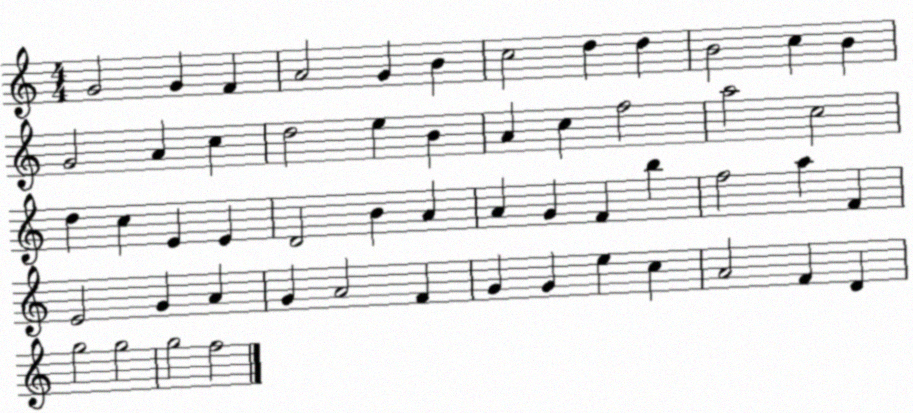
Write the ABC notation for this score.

X:1
T:
M:4/4
L:1/8
K:C
G4 G2 F2 | A4 G2 B2 | c4 d2 d2 | B4 c2 B2 |
G4 A2 c2 | d4 e2 B2 | A2 c2 f4 | a4 c4 |
d2 c2 E2 E2 | D4 B2 A2 | A2 G2 F2 b2 | f4 a2 F2 |
E4 G2 A2 | G2 A4 F2 | G2 G2 e2 c2 | A4 F2 D2 |
g4 g4 | g4 f4 |]